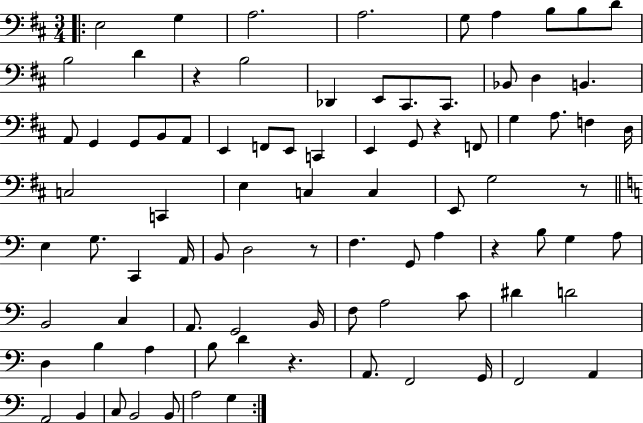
X:1
T:
M:3/4
L:1/8
K:D clef=bass
|: E,4 G,2 | A,6 | A,6 | G, A,2 B, B, D |
B,4 D2 | z2 B,4 | _D,,2 E,, C,,3/2 C,,3/2 | _B,, D,2 =B,,3 |
A,, G,,2 G,, B,, A,, | E,,2 =F,, E,, =C,,2 | E,,2 G,, z2 =F,, | G,2 A,3/2 =F,2 D,/2 |
=C,4 =C,,2 | E,2 =C,2 =C,2 | E,, G,4 z ||
K:C clef=bass
E,2 G,3/2 C,,2 A,,/2 | B,, D,4 z | F,3 G,, A,2 | z2 B, G,2 A, |
B,,4 C,2 | A,,3/2 G,,4 B,,/2 | F, A,4 C | ^D2 =D4 |
D,2 B,2 A,2 | B, D2 z3 | A,,3/2 F,,4 G,,/2 | F,,4 A,,2 |
A,,4 B,,2 | C, B,,4 B,, | A,4 G,2 :|